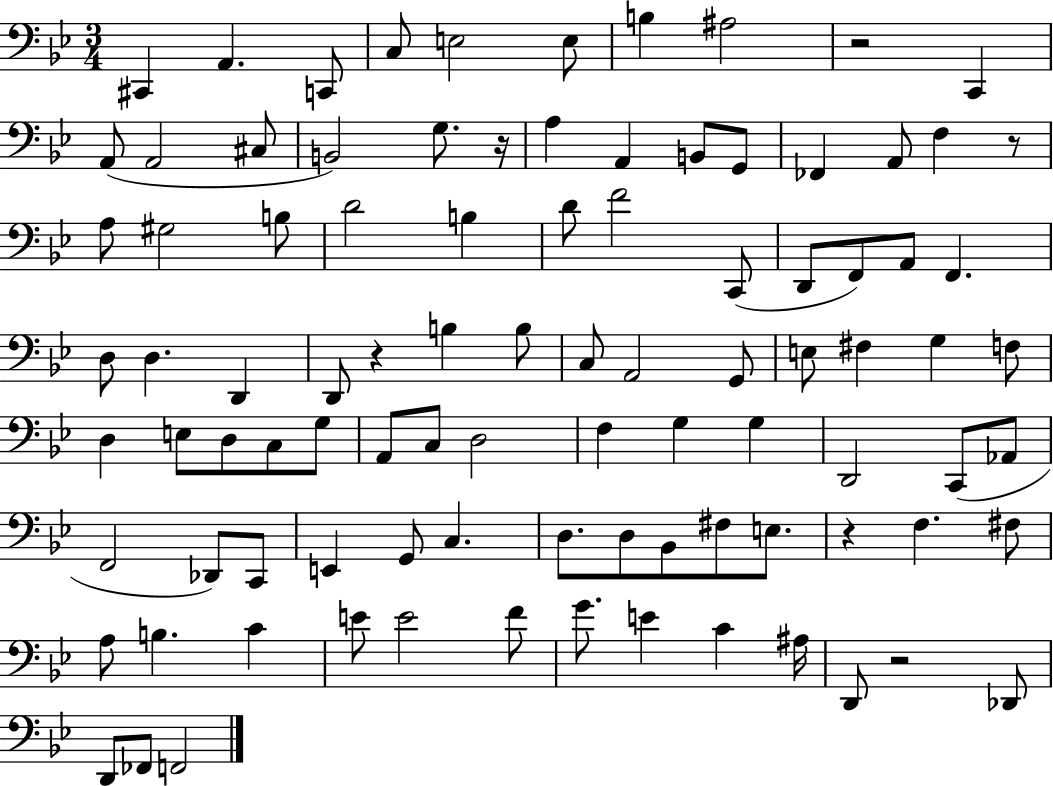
C#2/q A2/q. C2/e C3/e E3/h E3/e B3/q A#3/h R/h C2/q A2/e A2/h C#3/e B2/h G3/e. R/s A3/q A2/q B2/e G2/e Fb2/q A2/e F3/q R/e A3/e G#3/h B3/e D4/h B3/q D4/e F4/h C2/e D2/e F2/e A2/e F2/q. D3/e D3/q. D2/q D2/e R/q B3/q B3/e C3/e A2/h G2/e E3/e F#3/q G3/q F3/e D3/q E3/e D3/e C3/e G3/e A2/e C3/e D3/h F3/q G3/q G3/q D2/h C2/e Ab2/e F2/h Db2/e C2/e E2/q G2/e C3/q. D3/e. D3/e Bb2/e F#3/e E3/e. R/q F3/q. F#3/e A3/e B3/q. C4/q E4/e E4/h F4/e G4/e. E4/q C4/q A#3/s D2/e R/h Db2/e D2/e Fb2/e F2/h